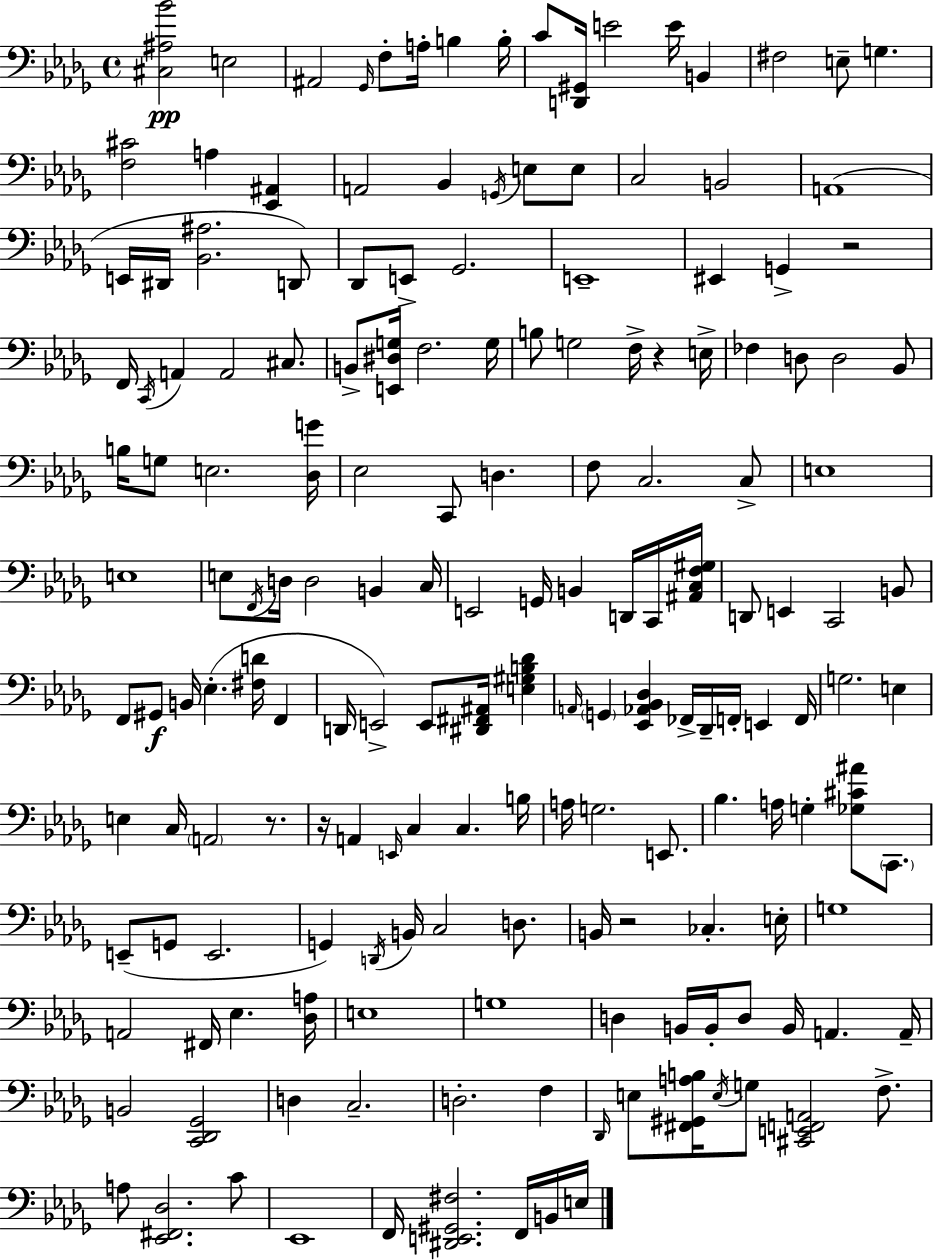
[C#3,A#3,Bb4]/h E3/h A#2/h {Gb2/s} F3/e A3/s B3/q B3/s C4/e [D2,G#2]/s E4/h E4/s B2/q F#3/h E3/e G3/q. [F3,C#4]/h A3/q [Eb2,A#2]/q A2/h Bb2/q {G2/s} E3/e E3/e C3/h B2/h A2/w E2/s D#2/s [Bb2,A#3]/h. D2/e Db2/e E2/e Gb2/h. E2/w E#2/q G2/q R/h F2/s {C2/s} A2/q A2/h C#3/e. B2/e [E2,D#3,G3]/s F3/h. G3/s B3/e G3/h F3/s R/q E3/s Fb3/q D3/e D3/h Bb2/e B3/s G3/e E3/h. [Db3,G4]/s Eb3/h C2/e D3/q. F3/e C3/h. C3/e E3/w E3/w E3/e {F2/s} D3/s D3/h B2/q C3/s E2/h G2/s B2/q D2/s C2/s [A#2,C3,F3,G#3]/s D2/e E2/q C2/h B2/e F2/e G#2/e B2/s Eb3/q. [F#3,D4]/s F2/q D2/s E2/h E2/e [D#2,F#2,A#2]/s [E3,G#3,B3,Db4]/q {A2/s} G2/q [Eb2,Ab2,Bb2,Db3]/q Fb2/s Db2/s F2/s E2/q F2/s G3/h. E3/q E3/q C3/s A2/h R/e. R/s A2/q {E2/s} C3/q C3/q. B3/s A3/s G3/h. E2/e. Bb3/q. A3/s G3/q [Gb3,C#4,A#4]/e C2/e. E2/e G2/e E2/h. G2/q {D2/s} B2/s C3/h D3/e. B2/s R/h Cb3/q. E3/s G3/w A2/h F#2/s Eb3/q. [Db3,A3]/s E3/w G3/w D3/q B2/s B2/s D3/e B2/s A2/q. A2/s B2/h [C2,Db2,Gb2]/h D3/q C3/h. D3/h. F3/q {Db2/s} E3/e [F#2,G#2,A3,B3]/s {E3/s} G3/e [C#2,E2,F2,A2]/h F3/e. A3/e [Eb2,F#2,Db3]/h. C4/e Eb2/w F2/s [D#2,E2,G#2,F#3]/h. F2/s B2/s E3/s